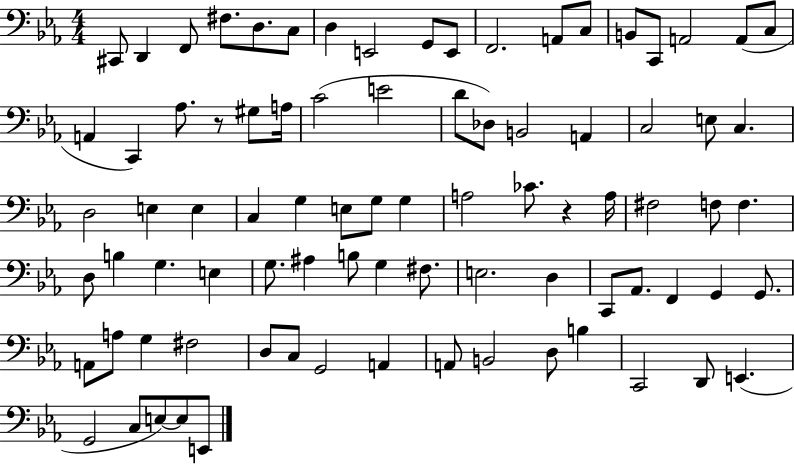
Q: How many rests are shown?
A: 2